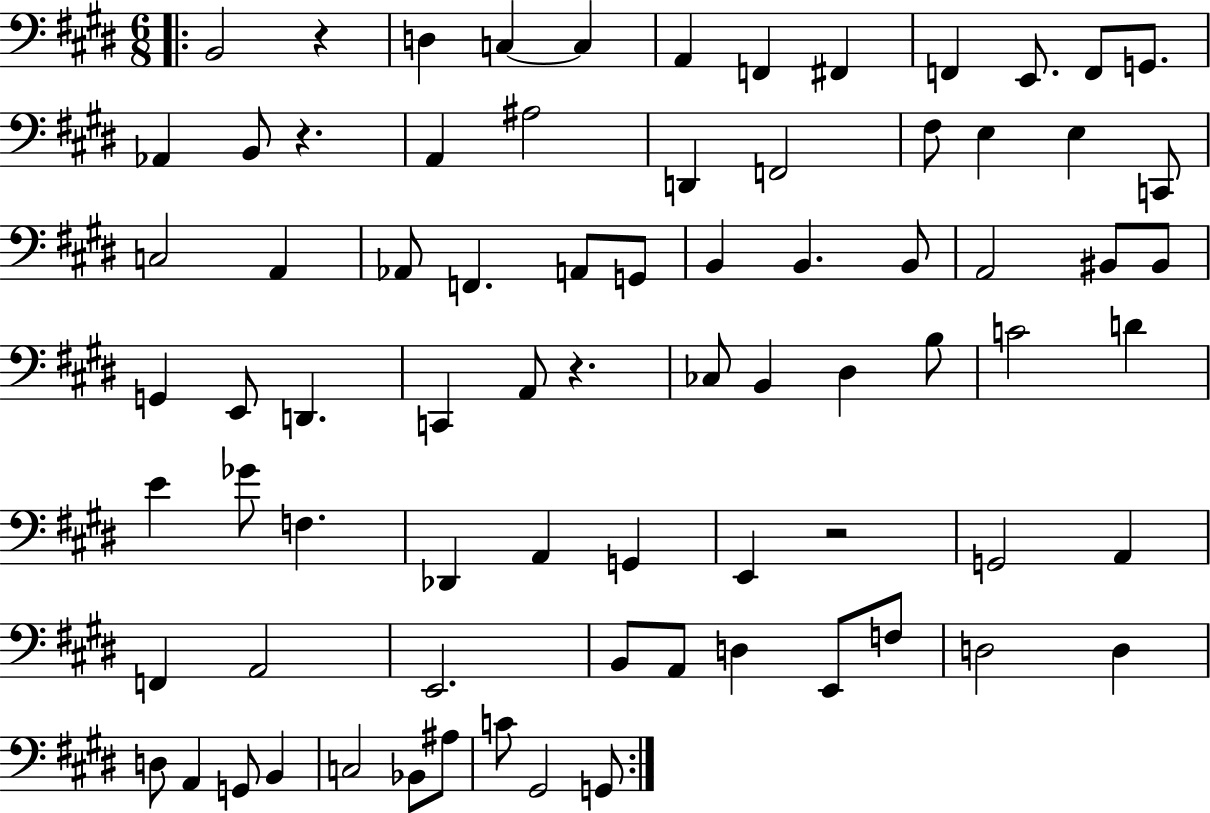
{
  \clef bass
  \numericTimeSignature
  \time 6/8
  \key e \major
  \repeat volta 2 { \bar ".|:" b,2 r4 | d4 c4~ c4 | a,4 f,4 fis,4 | f,4 e,8. f,8 g,8. | \break aes,4 b,8 r4. | a,4 ais2 | d,4 f,2 | fis8 e4 e4 c,8 | \break c2 a,4 | aes,8 f,4. a,8 g,8 | b,4 b,4. b,8 | a,2 bis,8 bis,8 | \break g,4 e,8 d,4. | c,4 a,8 r4. | ces8 b,4 dis4 b8 | c'2 d'4 | \break e'4 ges'8 f4. | des,4 a,4 g,4 | e,4 r2 | g,2 a,4 | \break f,4 a,2 | e,2. | b,8 a,8 d4 e,8 f8 | d2 d4 | \break d8 a,4 g,8 b,4 | c2 bes,8 ais8 | c'8 gis,2 g,8 | }
}